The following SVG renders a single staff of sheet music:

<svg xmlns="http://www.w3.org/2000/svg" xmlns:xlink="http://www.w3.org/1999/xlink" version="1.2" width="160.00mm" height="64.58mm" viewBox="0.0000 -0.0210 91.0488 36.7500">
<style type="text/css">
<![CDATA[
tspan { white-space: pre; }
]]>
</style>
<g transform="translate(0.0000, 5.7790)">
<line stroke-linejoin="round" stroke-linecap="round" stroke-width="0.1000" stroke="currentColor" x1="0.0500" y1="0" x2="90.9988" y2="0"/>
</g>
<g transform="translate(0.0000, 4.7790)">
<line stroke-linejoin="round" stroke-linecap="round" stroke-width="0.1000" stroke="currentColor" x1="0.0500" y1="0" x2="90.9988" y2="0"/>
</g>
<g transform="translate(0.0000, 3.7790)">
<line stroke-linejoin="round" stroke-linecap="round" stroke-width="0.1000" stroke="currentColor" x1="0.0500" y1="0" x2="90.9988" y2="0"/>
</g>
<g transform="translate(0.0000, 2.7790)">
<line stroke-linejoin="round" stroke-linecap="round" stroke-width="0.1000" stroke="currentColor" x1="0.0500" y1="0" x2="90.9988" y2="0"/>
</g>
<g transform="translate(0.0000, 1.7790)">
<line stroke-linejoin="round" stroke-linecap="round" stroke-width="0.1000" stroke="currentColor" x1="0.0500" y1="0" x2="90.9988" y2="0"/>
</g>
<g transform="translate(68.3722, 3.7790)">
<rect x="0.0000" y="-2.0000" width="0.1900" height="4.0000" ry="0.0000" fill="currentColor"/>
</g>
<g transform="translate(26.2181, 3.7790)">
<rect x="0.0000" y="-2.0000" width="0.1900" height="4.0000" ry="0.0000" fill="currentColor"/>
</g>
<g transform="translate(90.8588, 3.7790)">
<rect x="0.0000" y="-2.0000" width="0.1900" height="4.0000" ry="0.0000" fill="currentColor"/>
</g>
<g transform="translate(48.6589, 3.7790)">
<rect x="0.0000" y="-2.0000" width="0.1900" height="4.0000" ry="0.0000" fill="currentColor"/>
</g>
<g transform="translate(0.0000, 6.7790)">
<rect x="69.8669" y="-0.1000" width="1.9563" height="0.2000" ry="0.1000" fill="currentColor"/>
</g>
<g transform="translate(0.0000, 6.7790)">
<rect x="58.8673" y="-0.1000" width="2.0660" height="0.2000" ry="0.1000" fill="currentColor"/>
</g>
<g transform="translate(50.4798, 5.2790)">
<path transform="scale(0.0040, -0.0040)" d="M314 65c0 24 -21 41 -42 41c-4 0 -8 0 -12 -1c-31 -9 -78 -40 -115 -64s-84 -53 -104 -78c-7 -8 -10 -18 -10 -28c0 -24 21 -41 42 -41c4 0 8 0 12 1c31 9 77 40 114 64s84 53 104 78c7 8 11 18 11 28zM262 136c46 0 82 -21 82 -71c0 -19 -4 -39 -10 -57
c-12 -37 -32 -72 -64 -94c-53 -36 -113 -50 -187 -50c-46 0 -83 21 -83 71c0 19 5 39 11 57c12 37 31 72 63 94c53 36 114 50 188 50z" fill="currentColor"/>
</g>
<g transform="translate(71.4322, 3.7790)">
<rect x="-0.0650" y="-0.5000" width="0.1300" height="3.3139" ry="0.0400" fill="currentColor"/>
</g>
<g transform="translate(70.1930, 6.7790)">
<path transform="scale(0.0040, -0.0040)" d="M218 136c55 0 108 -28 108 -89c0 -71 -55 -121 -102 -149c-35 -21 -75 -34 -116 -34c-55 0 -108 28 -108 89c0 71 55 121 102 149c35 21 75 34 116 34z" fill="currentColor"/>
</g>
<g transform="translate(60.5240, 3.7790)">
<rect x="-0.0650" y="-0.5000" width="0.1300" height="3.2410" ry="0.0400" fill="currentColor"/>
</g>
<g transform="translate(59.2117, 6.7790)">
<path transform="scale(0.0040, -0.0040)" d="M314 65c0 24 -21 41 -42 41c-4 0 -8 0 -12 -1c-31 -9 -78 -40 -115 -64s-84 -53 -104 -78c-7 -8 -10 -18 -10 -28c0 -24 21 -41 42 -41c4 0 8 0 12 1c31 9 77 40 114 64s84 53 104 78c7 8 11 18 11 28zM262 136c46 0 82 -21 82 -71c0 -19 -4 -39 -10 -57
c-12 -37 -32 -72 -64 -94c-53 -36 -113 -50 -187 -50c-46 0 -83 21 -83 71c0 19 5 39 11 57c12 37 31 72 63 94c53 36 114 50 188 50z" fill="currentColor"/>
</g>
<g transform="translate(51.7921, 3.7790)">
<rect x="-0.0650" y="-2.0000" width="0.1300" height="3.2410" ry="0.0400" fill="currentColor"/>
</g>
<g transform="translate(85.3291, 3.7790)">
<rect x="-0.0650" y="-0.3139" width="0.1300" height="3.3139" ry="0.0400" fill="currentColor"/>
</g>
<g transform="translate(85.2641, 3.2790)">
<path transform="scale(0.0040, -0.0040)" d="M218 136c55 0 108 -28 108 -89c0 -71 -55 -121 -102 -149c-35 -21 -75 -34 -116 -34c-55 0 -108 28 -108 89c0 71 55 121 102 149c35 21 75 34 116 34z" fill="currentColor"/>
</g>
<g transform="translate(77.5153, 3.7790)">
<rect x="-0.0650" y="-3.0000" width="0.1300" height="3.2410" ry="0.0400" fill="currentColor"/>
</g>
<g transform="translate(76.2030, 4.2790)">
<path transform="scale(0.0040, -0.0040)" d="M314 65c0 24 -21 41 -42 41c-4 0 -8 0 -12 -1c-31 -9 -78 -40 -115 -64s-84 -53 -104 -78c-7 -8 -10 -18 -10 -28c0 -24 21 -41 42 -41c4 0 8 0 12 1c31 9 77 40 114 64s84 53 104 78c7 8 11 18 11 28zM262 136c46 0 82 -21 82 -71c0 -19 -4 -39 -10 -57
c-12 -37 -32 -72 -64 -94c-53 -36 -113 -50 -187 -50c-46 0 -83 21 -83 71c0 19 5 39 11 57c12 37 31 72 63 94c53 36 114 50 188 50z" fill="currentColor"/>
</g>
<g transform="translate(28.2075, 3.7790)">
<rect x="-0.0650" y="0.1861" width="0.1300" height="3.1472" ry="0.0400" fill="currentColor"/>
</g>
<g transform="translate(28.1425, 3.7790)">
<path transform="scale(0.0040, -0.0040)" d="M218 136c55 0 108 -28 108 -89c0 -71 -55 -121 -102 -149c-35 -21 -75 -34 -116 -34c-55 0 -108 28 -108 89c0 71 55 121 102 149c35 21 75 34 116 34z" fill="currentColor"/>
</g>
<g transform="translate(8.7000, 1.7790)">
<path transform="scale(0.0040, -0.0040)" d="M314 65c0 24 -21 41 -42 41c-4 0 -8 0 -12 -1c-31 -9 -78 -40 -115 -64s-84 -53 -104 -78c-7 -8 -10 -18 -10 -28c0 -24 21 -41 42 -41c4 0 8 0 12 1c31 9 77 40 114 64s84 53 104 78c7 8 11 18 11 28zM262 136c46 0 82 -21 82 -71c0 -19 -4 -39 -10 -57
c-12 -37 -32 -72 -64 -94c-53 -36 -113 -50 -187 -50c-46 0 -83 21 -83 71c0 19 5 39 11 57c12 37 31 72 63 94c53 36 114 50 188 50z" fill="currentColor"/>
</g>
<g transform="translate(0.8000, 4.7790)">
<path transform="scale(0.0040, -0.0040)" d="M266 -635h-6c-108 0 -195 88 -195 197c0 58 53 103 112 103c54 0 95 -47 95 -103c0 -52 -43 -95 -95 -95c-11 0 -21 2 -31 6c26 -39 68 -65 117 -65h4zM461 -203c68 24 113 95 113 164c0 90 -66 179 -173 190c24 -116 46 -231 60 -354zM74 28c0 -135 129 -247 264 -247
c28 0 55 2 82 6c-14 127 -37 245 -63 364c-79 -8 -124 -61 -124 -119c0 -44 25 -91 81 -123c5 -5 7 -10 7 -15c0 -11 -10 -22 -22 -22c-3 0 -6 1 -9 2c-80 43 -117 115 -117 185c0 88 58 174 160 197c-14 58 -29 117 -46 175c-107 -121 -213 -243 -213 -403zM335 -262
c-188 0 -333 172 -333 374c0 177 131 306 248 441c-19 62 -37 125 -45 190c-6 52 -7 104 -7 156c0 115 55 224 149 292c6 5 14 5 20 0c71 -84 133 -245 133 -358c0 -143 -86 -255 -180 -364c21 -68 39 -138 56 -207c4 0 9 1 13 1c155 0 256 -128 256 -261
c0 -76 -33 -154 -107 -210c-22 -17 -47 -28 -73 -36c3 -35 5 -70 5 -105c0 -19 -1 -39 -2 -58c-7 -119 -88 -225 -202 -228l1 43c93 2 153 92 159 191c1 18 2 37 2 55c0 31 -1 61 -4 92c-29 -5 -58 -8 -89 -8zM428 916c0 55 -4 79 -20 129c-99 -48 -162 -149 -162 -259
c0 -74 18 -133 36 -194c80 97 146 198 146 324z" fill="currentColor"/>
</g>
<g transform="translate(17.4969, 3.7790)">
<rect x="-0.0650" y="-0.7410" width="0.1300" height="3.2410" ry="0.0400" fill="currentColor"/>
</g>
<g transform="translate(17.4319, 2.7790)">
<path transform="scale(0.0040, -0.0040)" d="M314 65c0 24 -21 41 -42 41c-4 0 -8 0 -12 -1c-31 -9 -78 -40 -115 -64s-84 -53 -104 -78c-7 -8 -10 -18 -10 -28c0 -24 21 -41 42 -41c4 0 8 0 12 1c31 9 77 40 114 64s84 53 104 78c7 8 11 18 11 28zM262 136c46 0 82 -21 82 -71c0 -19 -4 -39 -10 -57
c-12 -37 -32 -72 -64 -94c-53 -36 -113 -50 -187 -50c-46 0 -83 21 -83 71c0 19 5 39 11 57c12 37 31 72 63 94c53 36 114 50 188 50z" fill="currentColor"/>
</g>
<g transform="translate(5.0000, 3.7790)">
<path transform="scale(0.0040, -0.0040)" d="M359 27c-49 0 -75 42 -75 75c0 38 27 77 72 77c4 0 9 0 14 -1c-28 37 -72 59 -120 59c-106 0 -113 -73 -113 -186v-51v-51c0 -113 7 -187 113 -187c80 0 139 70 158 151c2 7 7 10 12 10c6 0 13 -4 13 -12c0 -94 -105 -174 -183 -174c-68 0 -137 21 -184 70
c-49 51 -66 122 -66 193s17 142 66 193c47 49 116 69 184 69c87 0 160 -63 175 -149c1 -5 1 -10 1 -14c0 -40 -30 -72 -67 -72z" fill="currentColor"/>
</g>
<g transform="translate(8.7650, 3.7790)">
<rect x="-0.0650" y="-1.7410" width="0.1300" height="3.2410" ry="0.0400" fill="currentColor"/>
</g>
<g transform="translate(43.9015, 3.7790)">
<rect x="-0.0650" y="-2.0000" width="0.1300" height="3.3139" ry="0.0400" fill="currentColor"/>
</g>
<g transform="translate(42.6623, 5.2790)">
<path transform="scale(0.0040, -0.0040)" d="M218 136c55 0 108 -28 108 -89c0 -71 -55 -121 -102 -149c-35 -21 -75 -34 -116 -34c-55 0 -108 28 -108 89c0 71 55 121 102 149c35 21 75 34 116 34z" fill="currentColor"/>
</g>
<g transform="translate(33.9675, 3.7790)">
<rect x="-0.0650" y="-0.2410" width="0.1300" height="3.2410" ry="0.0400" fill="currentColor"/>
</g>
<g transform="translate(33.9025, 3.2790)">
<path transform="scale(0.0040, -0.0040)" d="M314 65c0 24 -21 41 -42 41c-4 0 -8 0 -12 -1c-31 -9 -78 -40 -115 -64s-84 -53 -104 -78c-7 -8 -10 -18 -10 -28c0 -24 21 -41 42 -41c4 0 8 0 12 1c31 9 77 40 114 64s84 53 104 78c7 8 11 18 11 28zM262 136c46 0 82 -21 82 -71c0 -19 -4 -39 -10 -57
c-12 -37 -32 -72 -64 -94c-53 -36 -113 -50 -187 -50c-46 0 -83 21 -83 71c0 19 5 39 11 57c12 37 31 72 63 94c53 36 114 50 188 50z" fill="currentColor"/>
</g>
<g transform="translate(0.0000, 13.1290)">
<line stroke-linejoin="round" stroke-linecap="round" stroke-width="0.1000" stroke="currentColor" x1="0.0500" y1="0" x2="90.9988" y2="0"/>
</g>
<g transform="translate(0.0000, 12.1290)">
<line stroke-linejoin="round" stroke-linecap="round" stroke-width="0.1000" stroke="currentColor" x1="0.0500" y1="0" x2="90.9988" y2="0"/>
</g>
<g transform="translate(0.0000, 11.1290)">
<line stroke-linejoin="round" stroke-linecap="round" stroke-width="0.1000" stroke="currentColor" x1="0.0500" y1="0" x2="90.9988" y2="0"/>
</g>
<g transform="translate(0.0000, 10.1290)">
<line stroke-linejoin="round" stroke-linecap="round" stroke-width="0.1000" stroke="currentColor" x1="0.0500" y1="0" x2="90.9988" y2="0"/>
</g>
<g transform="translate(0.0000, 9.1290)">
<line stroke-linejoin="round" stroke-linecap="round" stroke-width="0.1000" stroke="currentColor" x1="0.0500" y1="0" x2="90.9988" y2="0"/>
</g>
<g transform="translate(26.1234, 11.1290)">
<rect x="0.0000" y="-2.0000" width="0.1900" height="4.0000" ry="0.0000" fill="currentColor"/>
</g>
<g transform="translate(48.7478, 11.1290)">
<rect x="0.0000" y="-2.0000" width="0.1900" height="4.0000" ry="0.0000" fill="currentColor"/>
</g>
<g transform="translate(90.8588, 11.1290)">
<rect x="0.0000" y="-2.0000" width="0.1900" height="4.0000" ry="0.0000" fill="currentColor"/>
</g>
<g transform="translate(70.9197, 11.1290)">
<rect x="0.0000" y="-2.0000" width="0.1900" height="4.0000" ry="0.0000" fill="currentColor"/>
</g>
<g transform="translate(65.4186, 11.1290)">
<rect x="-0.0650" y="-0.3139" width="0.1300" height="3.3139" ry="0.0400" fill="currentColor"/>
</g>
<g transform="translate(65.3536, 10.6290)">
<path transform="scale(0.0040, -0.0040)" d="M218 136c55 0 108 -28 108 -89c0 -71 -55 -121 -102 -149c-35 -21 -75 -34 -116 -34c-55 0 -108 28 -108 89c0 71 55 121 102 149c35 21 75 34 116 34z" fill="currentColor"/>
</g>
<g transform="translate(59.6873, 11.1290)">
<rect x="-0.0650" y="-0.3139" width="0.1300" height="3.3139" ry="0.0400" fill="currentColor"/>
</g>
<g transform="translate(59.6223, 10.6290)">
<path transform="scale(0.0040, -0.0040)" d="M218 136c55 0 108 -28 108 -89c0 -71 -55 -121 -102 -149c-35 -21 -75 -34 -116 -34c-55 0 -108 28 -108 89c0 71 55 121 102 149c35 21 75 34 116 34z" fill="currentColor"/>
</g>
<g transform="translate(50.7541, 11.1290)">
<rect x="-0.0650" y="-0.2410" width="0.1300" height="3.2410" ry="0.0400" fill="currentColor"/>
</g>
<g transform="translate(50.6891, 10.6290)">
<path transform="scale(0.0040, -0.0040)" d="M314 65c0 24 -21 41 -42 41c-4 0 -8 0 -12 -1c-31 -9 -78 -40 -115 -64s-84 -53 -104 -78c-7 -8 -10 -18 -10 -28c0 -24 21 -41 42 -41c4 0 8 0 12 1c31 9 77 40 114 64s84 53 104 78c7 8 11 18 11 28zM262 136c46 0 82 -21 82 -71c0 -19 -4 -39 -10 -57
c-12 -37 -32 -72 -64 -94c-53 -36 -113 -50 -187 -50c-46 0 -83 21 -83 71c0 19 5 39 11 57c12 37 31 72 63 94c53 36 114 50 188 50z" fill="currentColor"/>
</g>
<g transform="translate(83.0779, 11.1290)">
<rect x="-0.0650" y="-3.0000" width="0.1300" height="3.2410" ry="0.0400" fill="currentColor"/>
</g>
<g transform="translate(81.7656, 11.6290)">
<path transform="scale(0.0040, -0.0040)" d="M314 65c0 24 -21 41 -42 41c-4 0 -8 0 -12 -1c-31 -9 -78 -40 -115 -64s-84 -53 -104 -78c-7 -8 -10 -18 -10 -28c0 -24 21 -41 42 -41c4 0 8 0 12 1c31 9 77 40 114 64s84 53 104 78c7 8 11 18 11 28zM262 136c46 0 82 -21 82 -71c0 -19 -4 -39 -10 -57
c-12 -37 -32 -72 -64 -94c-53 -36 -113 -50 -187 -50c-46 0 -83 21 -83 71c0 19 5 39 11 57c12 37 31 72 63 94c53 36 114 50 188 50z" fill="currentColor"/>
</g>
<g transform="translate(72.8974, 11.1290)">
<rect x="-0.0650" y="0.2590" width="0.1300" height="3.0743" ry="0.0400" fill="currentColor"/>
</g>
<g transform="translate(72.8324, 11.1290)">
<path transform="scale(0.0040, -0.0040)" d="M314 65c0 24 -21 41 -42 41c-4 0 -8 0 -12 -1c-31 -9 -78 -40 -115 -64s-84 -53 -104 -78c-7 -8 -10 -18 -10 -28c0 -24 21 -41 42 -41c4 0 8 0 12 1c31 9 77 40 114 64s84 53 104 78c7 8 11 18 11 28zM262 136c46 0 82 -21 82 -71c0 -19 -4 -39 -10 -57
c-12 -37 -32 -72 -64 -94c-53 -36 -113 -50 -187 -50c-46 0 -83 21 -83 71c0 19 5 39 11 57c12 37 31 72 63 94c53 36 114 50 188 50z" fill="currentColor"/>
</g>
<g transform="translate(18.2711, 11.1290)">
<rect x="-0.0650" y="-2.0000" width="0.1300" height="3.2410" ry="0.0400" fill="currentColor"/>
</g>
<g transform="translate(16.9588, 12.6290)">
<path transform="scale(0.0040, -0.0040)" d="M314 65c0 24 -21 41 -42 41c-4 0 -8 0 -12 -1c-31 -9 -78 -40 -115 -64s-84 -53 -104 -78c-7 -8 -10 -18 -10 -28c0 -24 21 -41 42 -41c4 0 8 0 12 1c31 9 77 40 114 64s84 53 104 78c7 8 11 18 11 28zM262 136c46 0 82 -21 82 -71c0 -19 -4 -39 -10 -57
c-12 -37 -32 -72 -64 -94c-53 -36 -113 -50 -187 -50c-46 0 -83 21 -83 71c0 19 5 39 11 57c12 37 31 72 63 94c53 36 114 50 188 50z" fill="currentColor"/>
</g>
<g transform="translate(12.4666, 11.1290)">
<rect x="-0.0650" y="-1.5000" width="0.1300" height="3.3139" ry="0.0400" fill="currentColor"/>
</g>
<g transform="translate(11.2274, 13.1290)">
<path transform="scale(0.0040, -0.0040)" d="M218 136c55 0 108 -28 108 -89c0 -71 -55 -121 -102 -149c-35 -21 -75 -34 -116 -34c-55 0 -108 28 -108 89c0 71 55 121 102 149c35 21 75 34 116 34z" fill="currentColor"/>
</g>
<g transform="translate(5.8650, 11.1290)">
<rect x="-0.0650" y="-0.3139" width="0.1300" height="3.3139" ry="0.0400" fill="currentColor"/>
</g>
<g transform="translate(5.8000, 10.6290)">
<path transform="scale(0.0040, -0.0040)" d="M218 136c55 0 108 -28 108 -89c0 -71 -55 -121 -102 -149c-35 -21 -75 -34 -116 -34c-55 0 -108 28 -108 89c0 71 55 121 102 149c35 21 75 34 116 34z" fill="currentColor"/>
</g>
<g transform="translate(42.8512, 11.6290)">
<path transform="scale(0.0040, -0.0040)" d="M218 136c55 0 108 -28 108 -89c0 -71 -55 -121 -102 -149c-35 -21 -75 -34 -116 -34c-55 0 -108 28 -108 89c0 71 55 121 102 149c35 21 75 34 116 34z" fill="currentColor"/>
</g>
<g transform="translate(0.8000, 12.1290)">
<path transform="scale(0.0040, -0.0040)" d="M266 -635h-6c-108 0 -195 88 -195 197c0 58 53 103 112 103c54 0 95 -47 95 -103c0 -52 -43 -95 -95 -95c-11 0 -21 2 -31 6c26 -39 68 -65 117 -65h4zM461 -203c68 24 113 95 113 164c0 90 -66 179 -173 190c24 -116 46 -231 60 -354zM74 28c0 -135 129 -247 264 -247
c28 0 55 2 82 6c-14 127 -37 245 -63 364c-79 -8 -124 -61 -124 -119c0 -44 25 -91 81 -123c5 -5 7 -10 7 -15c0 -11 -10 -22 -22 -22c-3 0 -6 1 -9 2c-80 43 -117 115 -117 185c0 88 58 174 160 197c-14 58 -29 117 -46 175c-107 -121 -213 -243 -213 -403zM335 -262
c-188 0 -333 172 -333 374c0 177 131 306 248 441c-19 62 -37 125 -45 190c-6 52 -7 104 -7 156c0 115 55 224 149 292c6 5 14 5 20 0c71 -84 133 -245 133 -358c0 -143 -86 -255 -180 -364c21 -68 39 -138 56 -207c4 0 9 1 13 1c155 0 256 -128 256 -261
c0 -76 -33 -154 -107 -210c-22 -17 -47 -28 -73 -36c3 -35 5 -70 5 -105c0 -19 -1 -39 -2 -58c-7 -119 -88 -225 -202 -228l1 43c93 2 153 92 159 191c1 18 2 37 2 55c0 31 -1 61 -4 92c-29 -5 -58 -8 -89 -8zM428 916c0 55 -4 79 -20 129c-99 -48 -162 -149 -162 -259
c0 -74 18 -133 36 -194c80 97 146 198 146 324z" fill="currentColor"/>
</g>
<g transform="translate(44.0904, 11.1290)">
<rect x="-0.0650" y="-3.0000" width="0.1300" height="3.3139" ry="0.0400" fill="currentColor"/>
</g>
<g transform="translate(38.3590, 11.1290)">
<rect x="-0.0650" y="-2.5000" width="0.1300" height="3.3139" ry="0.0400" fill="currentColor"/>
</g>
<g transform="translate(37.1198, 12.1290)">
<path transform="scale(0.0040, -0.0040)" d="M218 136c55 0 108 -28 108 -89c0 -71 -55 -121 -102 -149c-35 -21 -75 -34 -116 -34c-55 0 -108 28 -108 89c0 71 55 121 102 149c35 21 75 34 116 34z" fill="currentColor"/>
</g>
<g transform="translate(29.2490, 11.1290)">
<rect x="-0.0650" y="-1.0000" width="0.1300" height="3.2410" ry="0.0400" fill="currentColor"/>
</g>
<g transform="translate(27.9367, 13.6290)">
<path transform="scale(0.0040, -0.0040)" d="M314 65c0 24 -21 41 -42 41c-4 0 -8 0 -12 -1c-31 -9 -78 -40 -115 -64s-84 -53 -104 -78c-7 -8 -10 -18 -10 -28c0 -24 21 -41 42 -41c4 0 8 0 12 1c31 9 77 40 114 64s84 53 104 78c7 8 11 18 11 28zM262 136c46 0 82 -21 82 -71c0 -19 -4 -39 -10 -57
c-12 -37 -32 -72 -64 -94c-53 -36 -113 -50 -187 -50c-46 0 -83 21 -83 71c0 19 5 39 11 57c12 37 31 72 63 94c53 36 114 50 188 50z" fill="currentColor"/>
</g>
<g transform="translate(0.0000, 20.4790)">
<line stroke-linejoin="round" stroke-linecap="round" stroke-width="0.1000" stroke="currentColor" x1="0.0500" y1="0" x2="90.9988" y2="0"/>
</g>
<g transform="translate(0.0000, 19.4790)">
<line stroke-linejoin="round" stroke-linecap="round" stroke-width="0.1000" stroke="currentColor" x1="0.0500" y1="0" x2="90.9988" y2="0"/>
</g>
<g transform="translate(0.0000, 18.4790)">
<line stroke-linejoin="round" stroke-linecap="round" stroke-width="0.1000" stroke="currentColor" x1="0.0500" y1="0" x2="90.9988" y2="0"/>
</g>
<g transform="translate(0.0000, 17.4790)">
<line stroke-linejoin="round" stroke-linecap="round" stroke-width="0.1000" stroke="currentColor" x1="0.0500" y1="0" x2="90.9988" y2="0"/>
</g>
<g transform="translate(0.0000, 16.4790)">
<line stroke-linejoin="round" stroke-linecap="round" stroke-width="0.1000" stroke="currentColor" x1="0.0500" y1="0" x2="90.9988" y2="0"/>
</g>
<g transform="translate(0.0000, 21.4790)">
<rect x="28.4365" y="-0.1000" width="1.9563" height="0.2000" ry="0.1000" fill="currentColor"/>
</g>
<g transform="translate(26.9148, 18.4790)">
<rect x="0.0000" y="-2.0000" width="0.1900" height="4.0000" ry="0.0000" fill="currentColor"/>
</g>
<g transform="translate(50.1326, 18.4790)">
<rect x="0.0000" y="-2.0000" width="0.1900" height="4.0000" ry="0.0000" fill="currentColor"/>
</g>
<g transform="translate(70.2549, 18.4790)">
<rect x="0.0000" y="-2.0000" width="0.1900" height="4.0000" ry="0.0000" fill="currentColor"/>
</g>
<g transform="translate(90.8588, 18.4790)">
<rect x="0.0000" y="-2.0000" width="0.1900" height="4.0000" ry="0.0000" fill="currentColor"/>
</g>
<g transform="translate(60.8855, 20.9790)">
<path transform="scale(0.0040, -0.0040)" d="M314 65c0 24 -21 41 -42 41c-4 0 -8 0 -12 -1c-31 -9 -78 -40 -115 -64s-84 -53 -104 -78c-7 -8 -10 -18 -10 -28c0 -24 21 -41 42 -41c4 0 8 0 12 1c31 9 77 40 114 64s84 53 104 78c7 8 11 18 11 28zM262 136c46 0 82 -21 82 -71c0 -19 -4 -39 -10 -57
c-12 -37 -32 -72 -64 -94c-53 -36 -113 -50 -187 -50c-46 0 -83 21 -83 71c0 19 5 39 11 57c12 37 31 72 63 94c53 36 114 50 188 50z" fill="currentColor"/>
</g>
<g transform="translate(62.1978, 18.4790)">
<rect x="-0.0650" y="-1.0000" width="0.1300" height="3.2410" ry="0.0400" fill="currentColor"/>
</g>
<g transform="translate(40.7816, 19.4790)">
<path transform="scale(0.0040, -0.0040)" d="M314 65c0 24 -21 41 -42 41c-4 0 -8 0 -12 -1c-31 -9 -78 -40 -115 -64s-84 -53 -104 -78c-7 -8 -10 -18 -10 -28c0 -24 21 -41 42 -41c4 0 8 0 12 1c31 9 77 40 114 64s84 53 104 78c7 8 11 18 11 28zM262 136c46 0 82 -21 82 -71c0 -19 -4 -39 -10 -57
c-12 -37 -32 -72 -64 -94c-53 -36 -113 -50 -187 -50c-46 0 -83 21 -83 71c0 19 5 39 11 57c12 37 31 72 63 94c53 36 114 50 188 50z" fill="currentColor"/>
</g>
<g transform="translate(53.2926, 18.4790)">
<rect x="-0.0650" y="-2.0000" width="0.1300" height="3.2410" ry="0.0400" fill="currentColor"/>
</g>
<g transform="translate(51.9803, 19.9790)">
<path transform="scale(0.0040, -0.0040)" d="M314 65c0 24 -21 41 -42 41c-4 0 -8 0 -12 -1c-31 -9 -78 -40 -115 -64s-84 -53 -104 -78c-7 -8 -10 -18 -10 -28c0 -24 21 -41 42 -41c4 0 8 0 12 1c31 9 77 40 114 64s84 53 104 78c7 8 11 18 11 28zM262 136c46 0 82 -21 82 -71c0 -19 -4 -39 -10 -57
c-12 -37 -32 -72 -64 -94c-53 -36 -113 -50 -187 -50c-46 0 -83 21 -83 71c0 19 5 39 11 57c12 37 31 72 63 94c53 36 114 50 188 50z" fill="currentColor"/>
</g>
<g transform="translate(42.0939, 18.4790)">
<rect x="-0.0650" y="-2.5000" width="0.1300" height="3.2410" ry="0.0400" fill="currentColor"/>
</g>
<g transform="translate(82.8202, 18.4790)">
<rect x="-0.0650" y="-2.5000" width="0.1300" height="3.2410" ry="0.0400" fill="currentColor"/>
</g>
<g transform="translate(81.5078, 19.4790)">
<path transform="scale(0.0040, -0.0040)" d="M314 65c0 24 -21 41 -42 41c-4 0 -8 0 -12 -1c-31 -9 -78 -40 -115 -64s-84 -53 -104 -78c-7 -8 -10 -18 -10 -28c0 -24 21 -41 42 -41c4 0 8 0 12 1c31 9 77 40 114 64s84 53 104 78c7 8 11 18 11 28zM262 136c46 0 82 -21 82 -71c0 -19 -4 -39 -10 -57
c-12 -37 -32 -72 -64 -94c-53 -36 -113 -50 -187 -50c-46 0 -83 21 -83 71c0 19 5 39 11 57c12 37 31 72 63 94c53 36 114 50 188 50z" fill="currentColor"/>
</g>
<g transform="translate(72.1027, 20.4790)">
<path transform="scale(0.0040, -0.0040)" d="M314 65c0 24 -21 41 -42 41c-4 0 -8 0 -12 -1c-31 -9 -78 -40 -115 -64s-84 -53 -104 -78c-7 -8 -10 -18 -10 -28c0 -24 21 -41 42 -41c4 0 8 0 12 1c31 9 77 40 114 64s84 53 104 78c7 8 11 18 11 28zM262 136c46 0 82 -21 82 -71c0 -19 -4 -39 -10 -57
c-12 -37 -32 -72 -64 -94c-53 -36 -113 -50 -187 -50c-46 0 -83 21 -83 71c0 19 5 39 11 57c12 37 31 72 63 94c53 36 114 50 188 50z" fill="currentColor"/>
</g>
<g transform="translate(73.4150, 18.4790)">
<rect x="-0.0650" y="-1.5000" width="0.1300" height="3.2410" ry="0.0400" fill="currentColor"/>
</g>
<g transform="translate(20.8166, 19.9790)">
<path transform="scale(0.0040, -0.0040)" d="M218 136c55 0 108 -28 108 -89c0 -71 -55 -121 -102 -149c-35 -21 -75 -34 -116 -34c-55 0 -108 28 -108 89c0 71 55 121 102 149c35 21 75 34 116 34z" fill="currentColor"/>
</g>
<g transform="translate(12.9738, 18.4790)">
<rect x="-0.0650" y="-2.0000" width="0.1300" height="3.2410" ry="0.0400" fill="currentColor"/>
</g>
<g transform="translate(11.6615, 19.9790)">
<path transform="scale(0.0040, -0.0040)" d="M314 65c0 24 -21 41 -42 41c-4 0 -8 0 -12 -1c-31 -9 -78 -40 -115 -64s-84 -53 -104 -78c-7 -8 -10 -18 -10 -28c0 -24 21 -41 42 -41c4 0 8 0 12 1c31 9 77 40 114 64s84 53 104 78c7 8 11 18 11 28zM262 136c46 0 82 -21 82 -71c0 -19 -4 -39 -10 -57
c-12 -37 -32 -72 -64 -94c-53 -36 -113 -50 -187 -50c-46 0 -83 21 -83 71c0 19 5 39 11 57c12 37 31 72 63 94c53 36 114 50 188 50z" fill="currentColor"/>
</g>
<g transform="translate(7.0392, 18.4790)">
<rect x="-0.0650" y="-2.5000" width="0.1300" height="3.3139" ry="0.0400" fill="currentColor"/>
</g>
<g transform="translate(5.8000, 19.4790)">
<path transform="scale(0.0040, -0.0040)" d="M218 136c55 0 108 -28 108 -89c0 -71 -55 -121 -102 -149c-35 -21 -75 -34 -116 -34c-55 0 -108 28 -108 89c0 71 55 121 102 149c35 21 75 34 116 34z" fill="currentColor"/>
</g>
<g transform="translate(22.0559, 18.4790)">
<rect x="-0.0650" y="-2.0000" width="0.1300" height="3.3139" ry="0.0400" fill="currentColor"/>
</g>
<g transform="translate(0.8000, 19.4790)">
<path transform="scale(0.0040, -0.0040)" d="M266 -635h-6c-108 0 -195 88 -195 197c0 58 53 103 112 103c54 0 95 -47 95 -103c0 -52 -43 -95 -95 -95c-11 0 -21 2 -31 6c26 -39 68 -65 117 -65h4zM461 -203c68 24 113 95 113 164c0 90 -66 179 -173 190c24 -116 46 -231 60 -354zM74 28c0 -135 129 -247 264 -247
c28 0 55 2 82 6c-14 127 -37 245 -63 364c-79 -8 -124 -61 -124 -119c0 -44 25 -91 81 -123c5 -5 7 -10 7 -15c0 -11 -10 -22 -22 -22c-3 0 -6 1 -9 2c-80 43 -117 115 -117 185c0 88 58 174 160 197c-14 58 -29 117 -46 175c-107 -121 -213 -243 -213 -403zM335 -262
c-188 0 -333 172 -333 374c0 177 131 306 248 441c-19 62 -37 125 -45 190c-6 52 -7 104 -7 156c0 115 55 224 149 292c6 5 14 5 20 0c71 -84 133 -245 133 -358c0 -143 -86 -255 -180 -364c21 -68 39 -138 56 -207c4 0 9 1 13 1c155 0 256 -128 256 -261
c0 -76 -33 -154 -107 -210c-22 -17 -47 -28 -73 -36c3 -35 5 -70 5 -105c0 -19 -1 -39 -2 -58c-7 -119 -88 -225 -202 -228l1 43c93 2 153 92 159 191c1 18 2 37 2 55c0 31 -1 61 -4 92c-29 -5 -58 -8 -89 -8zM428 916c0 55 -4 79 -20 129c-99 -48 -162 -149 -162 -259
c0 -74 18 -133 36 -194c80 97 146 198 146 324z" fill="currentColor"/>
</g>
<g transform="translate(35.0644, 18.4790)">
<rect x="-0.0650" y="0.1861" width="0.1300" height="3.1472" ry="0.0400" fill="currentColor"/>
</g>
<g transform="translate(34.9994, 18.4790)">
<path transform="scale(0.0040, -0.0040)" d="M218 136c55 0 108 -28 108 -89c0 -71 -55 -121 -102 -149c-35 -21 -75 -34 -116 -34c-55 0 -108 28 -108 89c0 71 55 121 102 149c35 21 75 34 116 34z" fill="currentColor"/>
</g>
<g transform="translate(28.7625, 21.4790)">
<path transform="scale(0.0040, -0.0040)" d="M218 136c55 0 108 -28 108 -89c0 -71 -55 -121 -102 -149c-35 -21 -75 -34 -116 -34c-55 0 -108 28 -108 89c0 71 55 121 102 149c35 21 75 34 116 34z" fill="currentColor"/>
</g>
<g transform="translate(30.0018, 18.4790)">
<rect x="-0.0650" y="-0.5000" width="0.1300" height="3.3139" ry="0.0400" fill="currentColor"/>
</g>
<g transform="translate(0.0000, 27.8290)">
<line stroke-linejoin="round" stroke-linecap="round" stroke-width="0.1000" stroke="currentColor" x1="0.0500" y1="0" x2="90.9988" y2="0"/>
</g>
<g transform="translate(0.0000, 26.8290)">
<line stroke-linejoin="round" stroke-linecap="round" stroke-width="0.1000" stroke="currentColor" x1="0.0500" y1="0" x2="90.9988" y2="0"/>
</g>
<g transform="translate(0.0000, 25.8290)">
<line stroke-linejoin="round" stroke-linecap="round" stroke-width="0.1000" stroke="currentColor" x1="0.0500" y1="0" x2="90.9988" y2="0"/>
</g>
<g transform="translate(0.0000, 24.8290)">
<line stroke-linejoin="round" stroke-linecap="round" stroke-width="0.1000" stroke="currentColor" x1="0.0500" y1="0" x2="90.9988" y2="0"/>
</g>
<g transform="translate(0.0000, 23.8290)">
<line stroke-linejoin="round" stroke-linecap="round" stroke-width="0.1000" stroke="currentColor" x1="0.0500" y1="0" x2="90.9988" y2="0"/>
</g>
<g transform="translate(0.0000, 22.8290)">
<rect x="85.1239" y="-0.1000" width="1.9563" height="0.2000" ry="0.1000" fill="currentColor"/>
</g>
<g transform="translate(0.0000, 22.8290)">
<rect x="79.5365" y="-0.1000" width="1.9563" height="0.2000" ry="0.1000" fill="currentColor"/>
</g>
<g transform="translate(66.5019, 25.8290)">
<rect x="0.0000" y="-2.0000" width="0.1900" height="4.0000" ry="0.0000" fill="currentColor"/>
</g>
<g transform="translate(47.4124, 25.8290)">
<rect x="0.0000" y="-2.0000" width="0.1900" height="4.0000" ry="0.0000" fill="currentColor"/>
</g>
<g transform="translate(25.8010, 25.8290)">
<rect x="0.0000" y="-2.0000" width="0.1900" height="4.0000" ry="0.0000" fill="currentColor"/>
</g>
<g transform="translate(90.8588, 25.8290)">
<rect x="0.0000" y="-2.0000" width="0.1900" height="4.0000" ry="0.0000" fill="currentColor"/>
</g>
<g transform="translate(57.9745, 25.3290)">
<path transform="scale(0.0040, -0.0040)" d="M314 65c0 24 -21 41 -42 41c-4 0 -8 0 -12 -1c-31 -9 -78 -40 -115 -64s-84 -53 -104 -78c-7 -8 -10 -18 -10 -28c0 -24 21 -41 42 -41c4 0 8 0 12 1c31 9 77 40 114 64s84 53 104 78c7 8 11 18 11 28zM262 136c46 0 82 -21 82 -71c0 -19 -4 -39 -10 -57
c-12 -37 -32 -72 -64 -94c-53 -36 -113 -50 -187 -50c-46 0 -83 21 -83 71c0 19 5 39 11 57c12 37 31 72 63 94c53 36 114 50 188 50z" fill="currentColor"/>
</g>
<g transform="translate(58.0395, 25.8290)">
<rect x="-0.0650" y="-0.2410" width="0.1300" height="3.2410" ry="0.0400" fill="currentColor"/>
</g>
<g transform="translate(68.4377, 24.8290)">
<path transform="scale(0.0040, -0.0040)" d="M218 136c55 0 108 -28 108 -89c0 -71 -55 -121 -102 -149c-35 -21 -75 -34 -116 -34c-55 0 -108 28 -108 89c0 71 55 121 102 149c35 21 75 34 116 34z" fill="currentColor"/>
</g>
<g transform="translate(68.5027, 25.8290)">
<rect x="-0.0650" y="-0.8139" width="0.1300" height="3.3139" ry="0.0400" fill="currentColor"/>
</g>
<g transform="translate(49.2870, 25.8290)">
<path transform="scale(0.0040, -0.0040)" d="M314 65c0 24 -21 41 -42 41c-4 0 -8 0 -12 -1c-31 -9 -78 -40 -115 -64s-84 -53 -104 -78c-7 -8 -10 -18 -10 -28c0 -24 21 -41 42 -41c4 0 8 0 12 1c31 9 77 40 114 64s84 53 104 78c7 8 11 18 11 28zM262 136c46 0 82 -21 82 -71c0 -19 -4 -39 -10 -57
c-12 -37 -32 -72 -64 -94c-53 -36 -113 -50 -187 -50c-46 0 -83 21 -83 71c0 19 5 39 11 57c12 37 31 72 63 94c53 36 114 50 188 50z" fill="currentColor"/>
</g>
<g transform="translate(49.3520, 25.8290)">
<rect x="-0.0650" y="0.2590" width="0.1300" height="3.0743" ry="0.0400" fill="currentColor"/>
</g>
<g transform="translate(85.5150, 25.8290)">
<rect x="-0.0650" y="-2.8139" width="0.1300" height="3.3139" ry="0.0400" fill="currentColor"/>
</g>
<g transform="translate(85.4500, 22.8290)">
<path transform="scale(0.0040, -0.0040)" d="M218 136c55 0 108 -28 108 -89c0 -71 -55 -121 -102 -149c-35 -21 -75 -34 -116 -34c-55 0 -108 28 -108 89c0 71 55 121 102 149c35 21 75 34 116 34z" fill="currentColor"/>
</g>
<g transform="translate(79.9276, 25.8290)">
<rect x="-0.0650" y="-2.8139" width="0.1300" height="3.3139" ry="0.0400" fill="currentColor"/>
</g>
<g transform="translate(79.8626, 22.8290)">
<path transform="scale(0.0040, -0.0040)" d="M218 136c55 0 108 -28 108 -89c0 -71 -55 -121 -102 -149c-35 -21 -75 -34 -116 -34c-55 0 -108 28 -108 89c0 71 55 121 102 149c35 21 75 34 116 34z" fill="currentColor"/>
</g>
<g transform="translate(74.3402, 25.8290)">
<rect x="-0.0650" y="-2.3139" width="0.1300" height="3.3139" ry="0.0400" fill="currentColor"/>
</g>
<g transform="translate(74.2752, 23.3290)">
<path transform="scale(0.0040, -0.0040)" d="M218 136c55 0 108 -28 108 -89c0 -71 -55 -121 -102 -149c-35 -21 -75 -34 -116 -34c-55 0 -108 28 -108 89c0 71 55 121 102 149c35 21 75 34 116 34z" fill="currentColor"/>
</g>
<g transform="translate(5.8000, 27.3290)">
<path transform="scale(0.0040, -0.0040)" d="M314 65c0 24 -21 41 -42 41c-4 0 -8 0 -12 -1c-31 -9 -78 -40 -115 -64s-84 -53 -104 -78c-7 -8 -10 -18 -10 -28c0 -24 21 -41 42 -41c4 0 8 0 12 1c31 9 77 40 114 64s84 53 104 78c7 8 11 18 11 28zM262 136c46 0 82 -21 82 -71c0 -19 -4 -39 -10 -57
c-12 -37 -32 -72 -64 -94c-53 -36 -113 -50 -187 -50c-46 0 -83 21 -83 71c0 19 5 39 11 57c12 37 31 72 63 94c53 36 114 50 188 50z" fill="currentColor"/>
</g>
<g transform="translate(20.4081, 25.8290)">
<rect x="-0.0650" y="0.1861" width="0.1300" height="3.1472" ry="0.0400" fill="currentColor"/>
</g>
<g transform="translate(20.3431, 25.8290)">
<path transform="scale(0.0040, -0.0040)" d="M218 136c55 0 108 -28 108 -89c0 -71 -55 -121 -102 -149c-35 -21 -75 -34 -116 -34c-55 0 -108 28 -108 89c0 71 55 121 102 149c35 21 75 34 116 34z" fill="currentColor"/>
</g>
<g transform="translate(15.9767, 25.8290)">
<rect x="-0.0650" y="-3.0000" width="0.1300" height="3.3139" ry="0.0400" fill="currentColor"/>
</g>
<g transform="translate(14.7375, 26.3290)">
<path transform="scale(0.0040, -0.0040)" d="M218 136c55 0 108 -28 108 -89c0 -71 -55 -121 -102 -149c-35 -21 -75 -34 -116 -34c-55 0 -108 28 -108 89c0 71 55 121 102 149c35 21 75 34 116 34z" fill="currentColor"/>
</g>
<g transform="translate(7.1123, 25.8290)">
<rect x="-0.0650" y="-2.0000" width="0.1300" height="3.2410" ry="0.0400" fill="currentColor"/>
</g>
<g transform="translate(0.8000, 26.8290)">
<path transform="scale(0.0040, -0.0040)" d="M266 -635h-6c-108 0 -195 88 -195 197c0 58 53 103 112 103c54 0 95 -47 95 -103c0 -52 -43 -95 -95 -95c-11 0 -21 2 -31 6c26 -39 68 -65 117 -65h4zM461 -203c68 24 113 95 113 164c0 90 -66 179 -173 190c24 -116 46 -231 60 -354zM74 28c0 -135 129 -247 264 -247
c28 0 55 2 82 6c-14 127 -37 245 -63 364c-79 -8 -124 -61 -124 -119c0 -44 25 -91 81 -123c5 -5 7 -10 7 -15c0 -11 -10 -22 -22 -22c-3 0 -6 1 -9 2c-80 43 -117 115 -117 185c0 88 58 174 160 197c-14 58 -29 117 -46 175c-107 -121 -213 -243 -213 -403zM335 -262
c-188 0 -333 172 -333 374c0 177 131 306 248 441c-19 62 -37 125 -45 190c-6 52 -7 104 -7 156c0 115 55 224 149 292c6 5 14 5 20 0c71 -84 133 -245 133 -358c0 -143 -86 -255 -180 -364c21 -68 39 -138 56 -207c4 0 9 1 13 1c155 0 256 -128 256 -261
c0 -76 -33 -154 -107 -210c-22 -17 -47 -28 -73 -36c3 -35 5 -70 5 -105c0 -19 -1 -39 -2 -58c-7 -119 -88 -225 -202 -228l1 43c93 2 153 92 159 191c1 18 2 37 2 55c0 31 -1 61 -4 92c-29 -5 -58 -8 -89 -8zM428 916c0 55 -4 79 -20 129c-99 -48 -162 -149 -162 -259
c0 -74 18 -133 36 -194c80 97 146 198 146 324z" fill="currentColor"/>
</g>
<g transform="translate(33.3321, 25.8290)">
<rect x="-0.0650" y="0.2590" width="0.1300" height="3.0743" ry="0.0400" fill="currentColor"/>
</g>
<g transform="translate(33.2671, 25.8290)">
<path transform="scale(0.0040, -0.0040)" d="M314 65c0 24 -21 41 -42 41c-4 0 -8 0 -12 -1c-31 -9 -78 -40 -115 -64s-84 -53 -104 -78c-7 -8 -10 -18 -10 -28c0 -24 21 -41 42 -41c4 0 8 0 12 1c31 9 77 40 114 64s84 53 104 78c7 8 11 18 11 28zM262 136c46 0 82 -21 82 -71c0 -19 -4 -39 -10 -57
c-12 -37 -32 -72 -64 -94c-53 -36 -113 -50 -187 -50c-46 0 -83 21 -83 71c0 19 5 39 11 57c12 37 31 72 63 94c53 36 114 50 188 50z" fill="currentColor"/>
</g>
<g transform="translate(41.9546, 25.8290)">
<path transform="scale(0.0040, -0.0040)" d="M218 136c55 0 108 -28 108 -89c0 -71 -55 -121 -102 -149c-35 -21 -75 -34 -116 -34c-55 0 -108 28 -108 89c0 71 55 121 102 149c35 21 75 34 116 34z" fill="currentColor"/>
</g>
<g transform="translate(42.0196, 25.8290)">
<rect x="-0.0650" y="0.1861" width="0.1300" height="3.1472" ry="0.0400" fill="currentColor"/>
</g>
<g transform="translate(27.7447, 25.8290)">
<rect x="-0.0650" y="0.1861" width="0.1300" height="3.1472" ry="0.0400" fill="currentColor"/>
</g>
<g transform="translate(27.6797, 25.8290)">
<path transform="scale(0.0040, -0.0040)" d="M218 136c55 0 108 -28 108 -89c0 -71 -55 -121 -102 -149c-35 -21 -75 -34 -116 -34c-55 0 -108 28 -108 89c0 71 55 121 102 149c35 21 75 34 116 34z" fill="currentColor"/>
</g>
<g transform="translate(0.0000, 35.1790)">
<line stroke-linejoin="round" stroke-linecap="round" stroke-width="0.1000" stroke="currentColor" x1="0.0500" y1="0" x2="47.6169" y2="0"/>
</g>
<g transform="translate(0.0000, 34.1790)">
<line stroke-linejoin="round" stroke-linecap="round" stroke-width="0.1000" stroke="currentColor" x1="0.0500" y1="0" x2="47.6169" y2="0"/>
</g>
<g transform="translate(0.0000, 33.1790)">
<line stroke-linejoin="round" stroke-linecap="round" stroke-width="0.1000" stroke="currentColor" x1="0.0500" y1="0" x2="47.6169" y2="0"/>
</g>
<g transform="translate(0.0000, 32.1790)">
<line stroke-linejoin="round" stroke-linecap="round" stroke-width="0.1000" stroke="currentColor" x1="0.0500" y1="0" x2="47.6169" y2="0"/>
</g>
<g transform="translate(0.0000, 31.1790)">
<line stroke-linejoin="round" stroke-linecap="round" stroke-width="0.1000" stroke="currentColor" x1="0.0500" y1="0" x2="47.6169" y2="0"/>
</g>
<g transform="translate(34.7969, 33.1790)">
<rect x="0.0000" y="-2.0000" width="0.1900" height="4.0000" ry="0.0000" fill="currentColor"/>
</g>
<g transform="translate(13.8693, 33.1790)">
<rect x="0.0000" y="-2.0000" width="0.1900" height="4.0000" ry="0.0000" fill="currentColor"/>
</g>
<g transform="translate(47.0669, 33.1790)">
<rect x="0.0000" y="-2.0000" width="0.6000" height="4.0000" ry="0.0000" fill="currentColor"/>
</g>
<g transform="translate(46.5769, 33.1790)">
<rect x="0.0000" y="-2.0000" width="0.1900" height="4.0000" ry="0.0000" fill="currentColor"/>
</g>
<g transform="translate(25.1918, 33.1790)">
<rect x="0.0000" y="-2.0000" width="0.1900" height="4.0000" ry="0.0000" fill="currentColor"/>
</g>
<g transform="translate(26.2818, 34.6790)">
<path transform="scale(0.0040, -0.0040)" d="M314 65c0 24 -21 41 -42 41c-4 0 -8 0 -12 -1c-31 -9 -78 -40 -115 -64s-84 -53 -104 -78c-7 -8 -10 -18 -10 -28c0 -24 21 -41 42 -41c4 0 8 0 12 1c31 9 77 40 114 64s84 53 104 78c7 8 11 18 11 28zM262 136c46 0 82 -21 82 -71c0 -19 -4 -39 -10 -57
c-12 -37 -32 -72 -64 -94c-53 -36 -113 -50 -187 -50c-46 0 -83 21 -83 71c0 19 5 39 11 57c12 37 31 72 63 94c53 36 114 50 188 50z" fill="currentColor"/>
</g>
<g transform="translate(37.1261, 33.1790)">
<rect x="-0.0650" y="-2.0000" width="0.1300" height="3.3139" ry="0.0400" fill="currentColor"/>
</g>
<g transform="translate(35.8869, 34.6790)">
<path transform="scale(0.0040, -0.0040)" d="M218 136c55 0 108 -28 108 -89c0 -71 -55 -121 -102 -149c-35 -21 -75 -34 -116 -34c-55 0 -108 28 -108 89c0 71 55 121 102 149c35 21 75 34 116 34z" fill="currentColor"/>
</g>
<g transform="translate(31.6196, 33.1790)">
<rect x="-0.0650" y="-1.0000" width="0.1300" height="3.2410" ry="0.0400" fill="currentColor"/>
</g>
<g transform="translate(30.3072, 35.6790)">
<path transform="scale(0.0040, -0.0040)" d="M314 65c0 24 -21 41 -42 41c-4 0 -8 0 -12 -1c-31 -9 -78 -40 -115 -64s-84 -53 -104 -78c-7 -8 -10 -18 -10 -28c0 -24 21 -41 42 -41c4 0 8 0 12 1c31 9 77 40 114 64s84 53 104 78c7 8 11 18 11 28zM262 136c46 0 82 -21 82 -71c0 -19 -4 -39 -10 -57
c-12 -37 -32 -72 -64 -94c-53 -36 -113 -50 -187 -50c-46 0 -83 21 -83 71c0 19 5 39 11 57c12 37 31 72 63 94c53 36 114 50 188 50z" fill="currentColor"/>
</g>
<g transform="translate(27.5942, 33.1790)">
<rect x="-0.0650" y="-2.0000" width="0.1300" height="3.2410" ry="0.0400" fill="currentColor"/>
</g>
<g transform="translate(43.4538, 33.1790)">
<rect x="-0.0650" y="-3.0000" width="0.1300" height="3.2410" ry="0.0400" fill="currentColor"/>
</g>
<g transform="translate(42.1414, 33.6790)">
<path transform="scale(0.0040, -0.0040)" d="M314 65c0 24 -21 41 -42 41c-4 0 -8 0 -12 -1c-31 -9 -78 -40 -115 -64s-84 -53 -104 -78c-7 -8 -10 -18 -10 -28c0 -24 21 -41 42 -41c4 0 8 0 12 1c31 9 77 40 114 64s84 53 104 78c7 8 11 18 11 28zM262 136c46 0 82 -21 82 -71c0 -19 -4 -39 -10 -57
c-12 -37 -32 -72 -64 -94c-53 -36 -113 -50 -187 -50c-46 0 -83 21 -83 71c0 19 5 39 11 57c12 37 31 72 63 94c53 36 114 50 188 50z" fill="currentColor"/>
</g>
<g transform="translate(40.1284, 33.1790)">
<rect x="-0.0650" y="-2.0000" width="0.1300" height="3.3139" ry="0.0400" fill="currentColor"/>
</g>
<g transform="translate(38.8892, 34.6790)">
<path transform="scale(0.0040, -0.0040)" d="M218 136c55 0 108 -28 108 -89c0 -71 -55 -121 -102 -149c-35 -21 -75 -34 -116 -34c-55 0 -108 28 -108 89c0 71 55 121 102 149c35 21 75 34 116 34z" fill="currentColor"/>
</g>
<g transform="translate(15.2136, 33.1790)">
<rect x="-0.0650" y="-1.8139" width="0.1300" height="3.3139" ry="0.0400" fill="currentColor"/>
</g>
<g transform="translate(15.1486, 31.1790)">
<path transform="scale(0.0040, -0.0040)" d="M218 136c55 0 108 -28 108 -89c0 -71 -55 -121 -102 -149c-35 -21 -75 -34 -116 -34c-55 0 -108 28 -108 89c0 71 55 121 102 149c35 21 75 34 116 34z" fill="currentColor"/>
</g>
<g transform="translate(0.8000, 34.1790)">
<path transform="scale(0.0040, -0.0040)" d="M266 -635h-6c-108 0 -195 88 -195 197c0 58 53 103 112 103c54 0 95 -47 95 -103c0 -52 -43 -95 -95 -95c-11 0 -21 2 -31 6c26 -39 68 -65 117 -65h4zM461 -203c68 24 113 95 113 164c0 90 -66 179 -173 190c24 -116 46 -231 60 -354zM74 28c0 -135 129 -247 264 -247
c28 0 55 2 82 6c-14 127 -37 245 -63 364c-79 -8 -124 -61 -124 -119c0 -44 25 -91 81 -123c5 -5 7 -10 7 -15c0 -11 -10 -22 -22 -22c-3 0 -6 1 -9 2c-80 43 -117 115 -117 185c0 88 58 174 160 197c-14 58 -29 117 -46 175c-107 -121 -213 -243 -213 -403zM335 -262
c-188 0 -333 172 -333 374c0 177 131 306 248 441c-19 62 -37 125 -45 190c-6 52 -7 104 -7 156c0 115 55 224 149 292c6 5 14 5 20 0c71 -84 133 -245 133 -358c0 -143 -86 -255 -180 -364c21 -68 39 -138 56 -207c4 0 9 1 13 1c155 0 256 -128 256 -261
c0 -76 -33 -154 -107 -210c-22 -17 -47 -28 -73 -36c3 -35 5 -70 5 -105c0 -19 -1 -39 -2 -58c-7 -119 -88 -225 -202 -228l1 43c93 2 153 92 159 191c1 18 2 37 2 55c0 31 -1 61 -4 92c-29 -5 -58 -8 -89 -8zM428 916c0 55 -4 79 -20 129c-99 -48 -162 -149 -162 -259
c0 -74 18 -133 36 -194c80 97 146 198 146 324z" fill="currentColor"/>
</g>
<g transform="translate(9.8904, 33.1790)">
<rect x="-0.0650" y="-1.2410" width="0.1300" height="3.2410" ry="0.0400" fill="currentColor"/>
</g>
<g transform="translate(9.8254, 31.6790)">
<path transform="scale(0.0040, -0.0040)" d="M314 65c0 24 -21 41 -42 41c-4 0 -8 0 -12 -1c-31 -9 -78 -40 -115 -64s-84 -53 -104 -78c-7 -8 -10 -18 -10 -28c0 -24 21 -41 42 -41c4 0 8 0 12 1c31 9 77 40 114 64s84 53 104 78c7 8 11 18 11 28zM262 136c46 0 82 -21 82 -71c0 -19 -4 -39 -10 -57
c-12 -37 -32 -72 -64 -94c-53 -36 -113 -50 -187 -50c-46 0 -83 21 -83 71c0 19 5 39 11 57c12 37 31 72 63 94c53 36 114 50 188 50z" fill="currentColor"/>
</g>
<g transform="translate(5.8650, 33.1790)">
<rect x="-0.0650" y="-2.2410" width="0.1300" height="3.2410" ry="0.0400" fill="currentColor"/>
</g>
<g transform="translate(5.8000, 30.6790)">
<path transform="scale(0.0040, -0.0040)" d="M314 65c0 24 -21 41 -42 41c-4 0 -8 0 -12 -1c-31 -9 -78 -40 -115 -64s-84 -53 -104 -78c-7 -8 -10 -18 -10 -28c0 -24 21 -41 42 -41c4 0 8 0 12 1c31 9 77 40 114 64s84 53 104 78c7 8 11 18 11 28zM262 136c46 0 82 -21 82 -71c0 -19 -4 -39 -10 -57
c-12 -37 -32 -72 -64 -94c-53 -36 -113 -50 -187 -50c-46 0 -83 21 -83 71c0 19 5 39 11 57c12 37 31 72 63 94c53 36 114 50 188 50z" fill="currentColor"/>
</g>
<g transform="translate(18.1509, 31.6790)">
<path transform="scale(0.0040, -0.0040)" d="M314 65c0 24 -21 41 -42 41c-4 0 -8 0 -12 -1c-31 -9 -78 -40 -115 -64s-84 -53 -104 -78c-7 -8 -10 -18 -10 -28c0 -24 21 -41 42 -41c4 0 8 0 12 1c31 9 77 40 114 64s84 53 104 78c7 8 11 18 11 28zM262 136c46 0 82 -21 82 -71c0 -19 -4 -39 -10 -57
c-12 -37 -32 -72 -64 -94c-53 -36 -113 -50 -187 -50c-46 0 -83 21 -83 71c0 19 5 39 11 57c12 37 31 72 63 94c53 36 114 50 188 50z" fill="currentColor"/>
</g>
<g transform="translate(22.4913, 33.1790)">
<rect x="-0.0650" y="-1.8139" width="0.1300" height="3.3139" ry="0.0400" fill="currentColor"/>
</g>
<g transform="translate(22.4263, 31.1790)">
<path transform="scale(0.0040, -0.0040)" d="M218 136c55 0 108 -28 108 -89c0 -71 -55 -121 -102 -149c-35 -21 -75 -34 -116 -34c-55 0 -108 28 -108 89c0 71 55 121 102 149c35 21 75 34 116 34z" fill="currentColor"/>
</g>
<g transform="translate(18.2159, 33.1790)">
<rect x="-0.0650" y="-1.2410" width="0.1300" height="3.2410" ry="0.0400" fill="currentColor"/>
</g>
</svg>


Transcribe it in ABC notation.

X:1
T:
M:C
L:1/8
K:C
f4 d4 | B2 c4 F2 | F4 C4 | C2 A4 c2 |
c2 E2 F4 | D4 G2 A2 | c4 c2 c2 | B4 A4 |
G2 F4 F2 | C2 B2 G4 | F4 D4 | E4 G4 |
F4 A2 B2 | B2 B4 B2 | B4 c4 | d2 g2 a2 a2 |
g4 e4 | f2 e4 f2 | F4 D4 | F2 F2 A4 |]